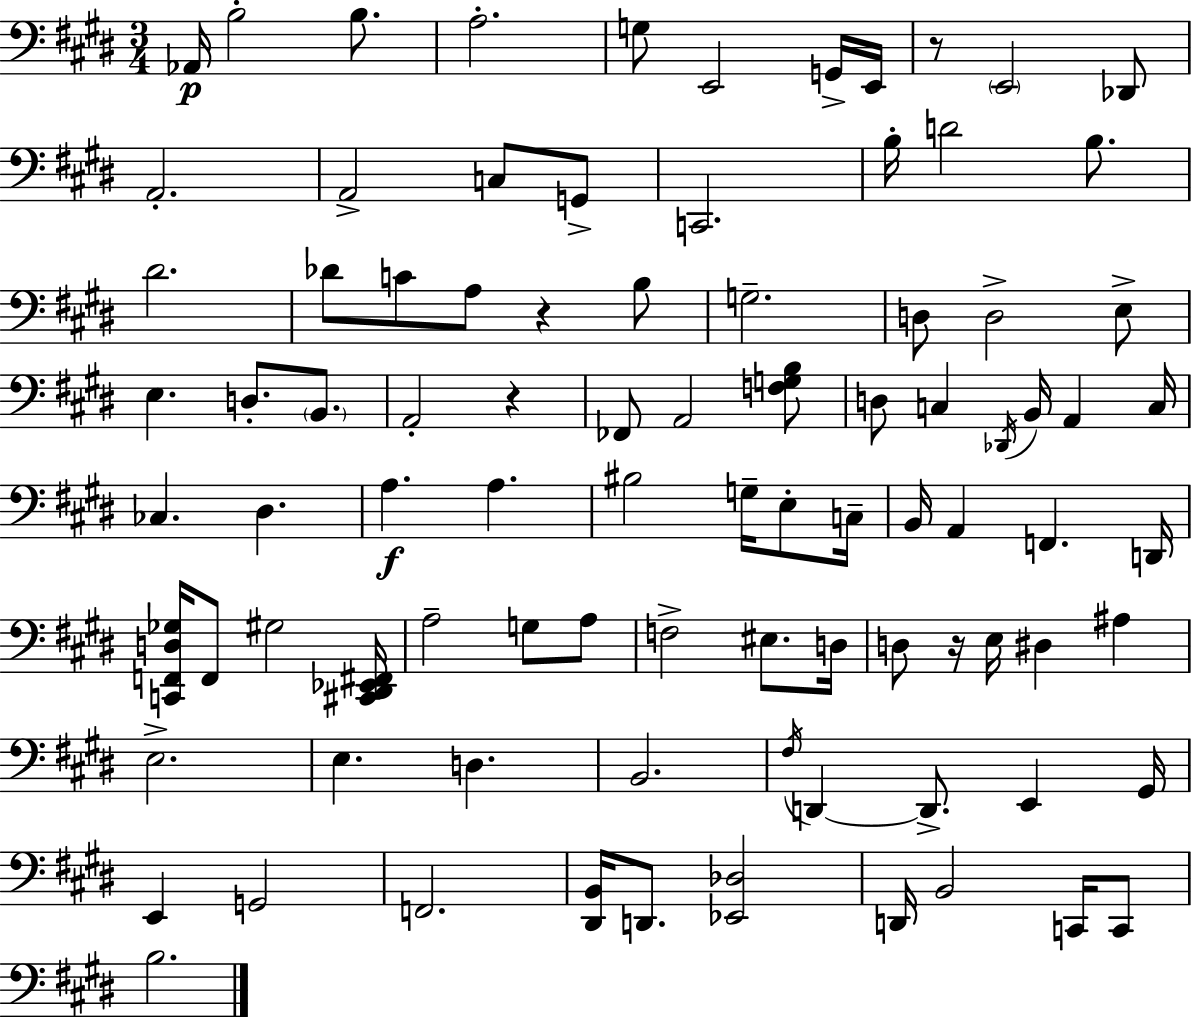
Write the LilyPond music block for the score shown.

{
  \clef bass
  \numericTimeSignature
  \time 3/4
  \key e \major
  aes,16\p b2-. b8. | a2.-. | g8 e,2 g,16-> e,16 | r8 \parenthesize e,2 des,8 | \break a,2.-. | a,2-> c8 g,8-> | c,2. | b16-. d'2 b8. | \break dis'2. | des'8 c'8 a8 r4 b8 | g2.-- | d8 d2-> e8-> | \break e4. d8.-. \parenthesize b,8. | a,2-. r4 | fes,8 a,2 <f g b>8 | d8 c4 \acciaccatura { des,16 } b,16 a,4 c16 | \break ces4. dis4. | a4.\f a4. | bis2 g16-- e8-. c16-- | b,16 a,4 f,4. d,16 | \break <c, f, d ges>16 f,8 gis2 <cis, dis, ees, fis,>16 | a2-- g8 a8 | f2-> eis8. d16 | d8 r16 e16 dis4 ais4 | \break e2.-> | e4. d4. | b,2. | \acciaccatura { fis16 } d,4~ d,8.-> e,4 gis,16 | \break e,4 g,2 | f,2. | <dis, b,>16 d,8. <ees, des>2 | d,16 b,2 c,16 c,8 | \break b2. | \bar "|."
}